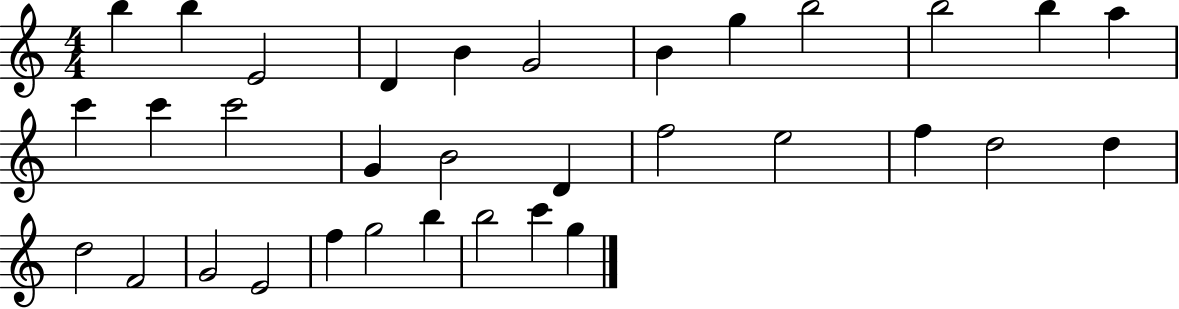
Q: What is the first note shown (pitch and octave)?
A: B5